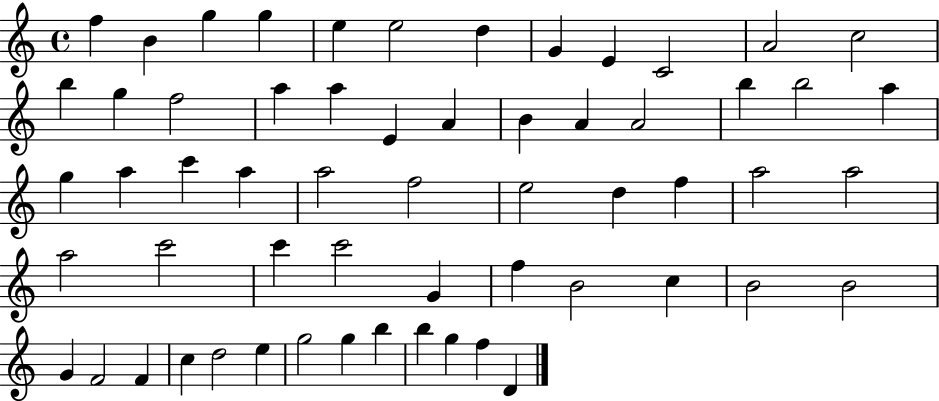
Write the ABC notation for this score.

X:1
T:
M:C
L:1/8
K:C
f2 B2 g2 g2 | e2 e4 d2 | G2 E2 C4 | A4 c4 |
b2 g2 f4 | a2 a2 E2 A2 | B2 A2 A4 | b2 b4 a2 |
g2 a2 c'2 a2 | a4 f4 | e4 d2 f2 | a4 a4 |
a4 c'4 | c'2 c'4 G2 | f2 B4 c2 | B4 B4 |
G2 F4 F2 | c2 d4 e2 | g4 g2 b2 | b2 g2 f2 D2 |]